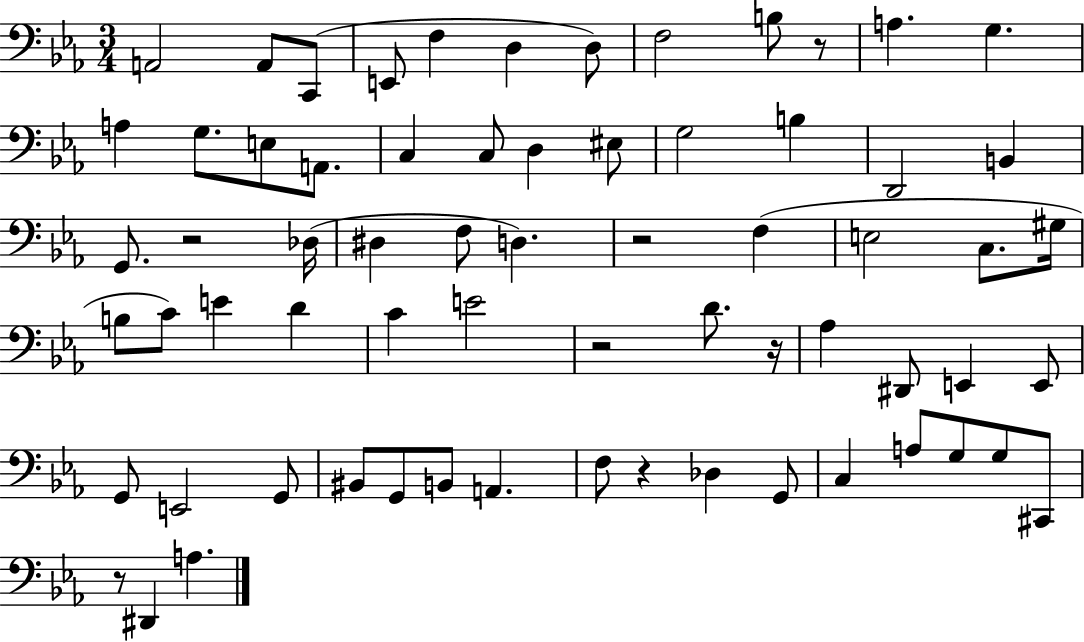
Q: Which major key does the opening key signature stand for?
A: Eb major